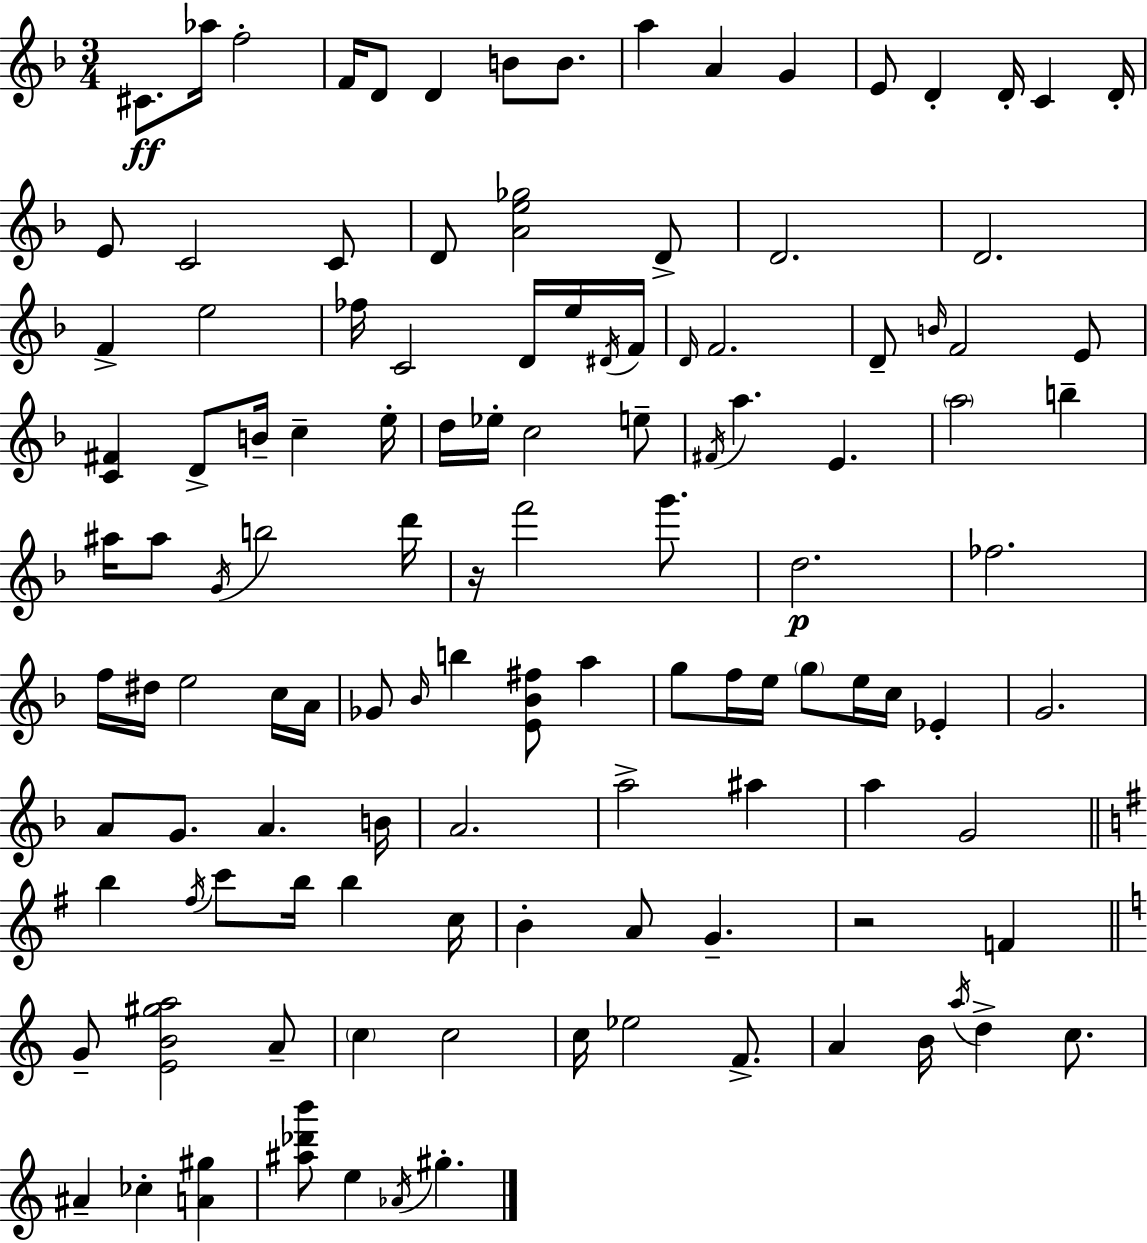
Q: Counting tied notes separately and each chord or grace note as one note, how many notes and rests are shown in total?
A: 120